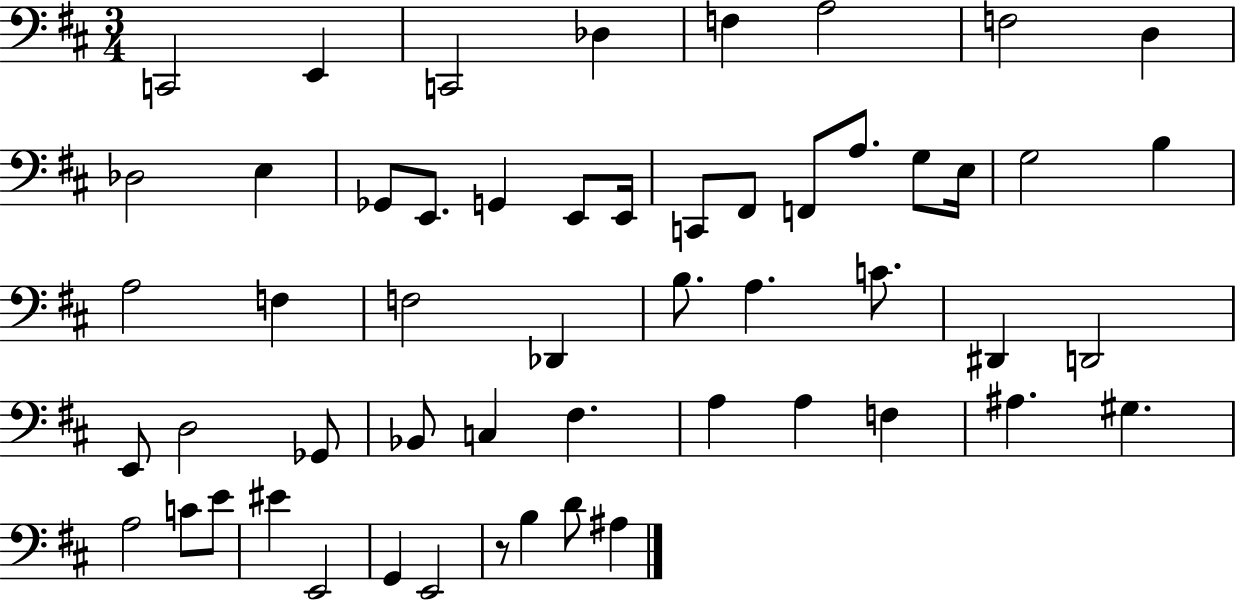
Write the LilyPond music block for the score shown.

{
  \clef bass
  \numericTimeSignature
  \time 3/4
  \key d \major
  c,2 e,4 | c,2 des4 | f4 a2 | f2 d4 | \break des2 e4 | ges,8 e,8. g,4 e,8 e,16 | c,8 fis,8 f,8 a8. g8 e16 | g2 b4 | \break a2 f4 | f2 des,4 | b8. a4. c'8. | dis,4 d,2 | \break e,8 d2 ges,8 | bes,8 c4 fis4. | a4 a4 f4 | ais4. gis4. | \break a2 c'8 e'8 | eis'4 e,2 | g,4 e,2 | r8 b4 d'8 ais4 | \break \bar "|."
}